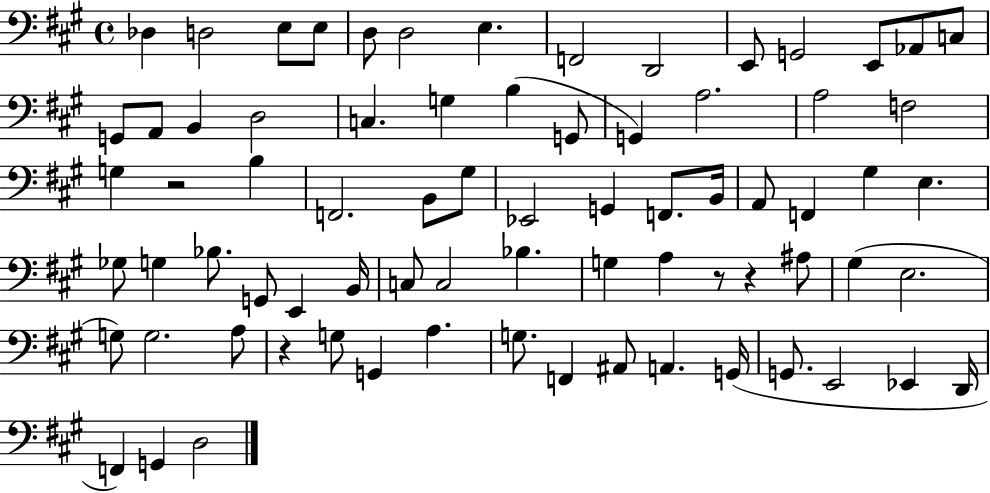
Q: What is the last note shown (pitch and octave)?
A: D3